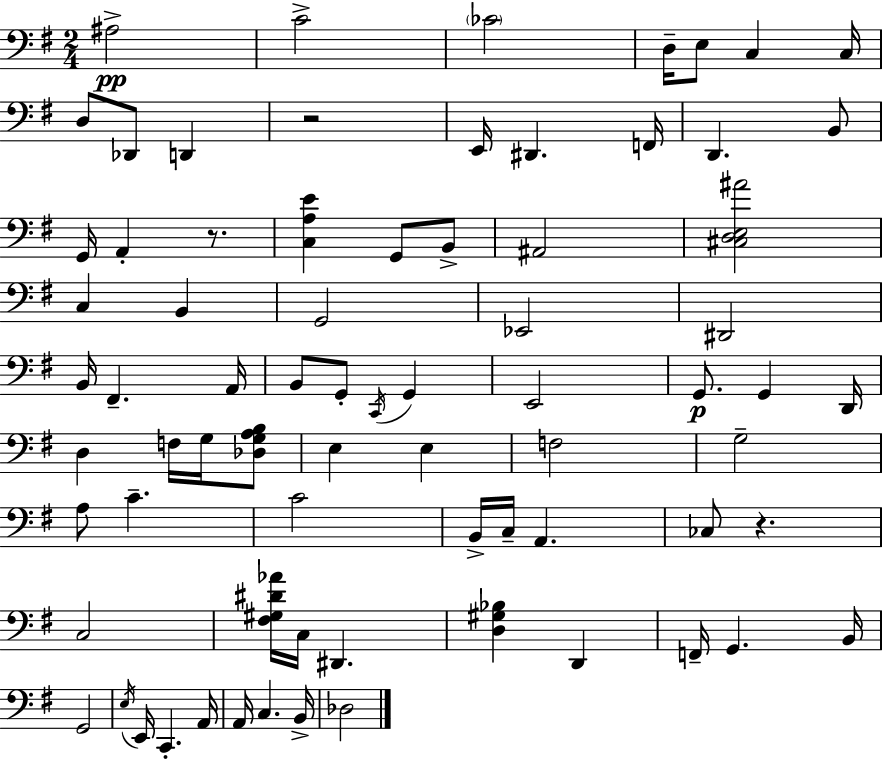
{
  \clef bass
  \numericTimeSignature
  \time 2/4
  \key g \major
  ais2->\pp | c'2-> | \parenthesize ces'2 | d16-- e8 c4 c16 | \break d8 des,8 d,4 | r2 | e,16 dis,4. f,16 | d,4. b,8 | \break g,16 a,4-. r8. | <c a e'>4 g,8 b,8-> | ais,2 | <cis d e ais'>2 | \break c4 b,4 | g,2 | ees,2 | dis,2 | \break b,16 fis,4.-- a,16 | b,8 g,8-. \acciaccatura { c,16 } g,4 | e,2 | g,8.\p g,4 d,16 | \break d4 f16 g16 <des g a b>8 | e4 e4 | f2 | g2-- | \break a8 c'4.-- | c'2 | b,16-> c16-- a,4. | ces8 r4. | \break c2 | <fis gis dis' aes'>16 c16 dis,4. | <d gis bes>4 d,4 | f,16-- g,4. b,16 | \break g,2 | \acciaccatura { e16 } e,16 c,4.-. a,16 | a,16 c4. b,16-> | des2 | \break \bar "|."
}